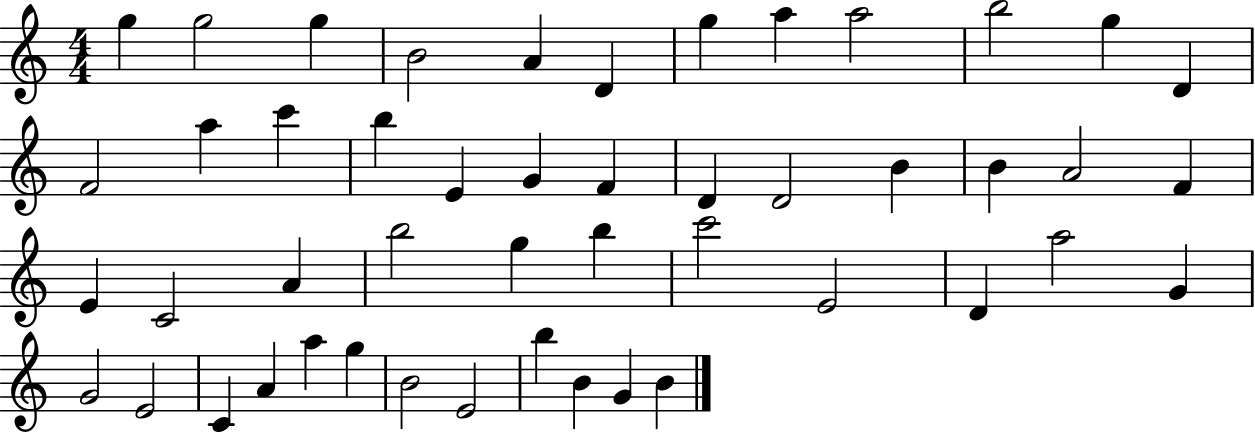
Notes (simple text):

G5/q G5/h G5/q B4/h A4/q D4/q G5/q A5/q A5/h B5/h G5/q D4/q F4/h A5/q C6/q B5/q E4/q G4/q F4/q D4/q D4/h B4/q B4/q A4/h F4/q E4/q C4/h A4/q B5/h G5/q B5/q C6/h E4/h D4/q A5/h G4/q G4/h E4/h C4/q A4/q A5/q G5/q B4/h E4/h B5/q B4/q G4/q B4/q